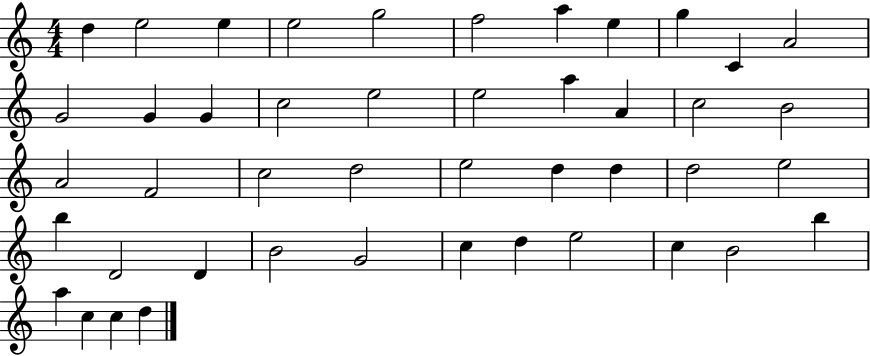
{
  \clef treble
  \numericTimeSignature
  \time 4/4
  \key c \major
  d''4 e''2 e''4 | e''2 g''2 | f''2 a''4 e''4 | g''4 c'4 a'2 | \break g'2 g'4 g'4 | c''2 e''2 | e''2 a''4 a'4 | c''2 b'2 | \break a'2 f'2 | c''2 d''2 | e''2 d''4 d''4 | d''2 e''2 | \break b''4 d'2 d'4 | b'2 g'2 | c''4 d''4 e''2 | c''4 b'2 b''4 | \break a''4 c''4 c''4 d''4 | \bar "|."
}